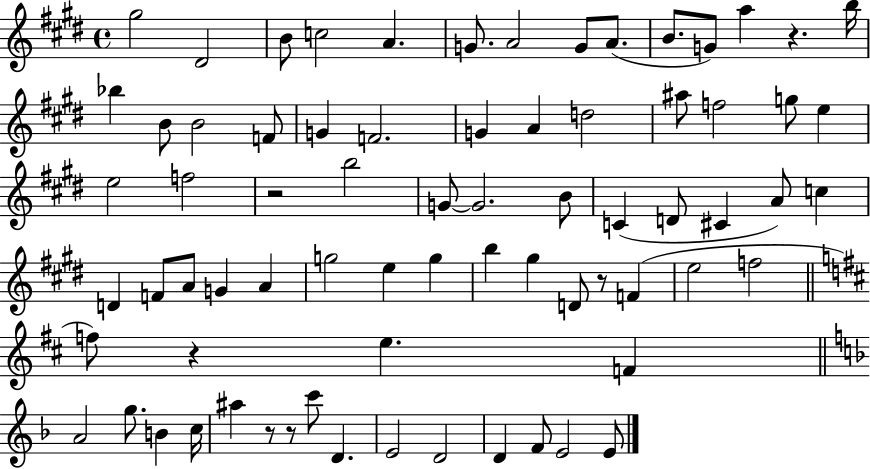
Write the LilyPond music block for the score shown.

{
  \clef treble
  \time 4/4
  \defaultTimeSignature
  \key e \major
  gis''2 dis'2 | b'8 c''2 a'4. | g'8. a'2 g'8 a'8.( | b'8. g'8) a''4 r4. b''16 | \break bes''4 b'8 b'2 f'8 | g'4 f'2. | g'4 a'4 d''2 | ais''8 f''2 g''8 e''4 | \break e''2 f''2 | r2 b''2 | g'8~ g'2. b'8 | c'4( d'8 cis'4 a'8) c''4 | \break d'4 f'8 a'8 g'4 a'4 | g''2 e''4 g''4 | b''4 gis''4 d'8 r8 f'4( | e''2 f''2 | \break \bar "||" \break \key d \major f''8) r4 e''4. f'4 | \bar "||" \break \key f \major a'2 g''8. b'4 c''16 | ais''4 r8 r8 c'''8 d'4. | e'2 d'2 | d'4 f'8 e'2 e'8 | \break \bar "|."
}